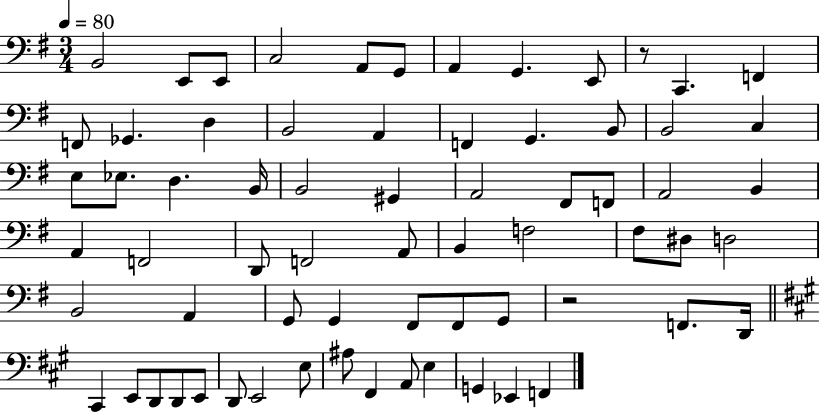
X:1
T:
M:3/4
L:1/8
Q:1/4=80
K:G clef=bass
B,,4 E,, E,, | C,4 A,, G,, | A,,2 G,,3 E,, | z C,,3 =F,,2 |
=F,, _G,,3 D,2 | B,,4 A,,2 | =F,,2 G,,3 B,, | B,,4 C,2 |
E, _E,3/2 D,3 B,,/2 | B,,4 ^G,,2 | A,,4 F,, =F,, | A,,4 B,,2 |
A,,2 =F,,4 | D,, =F,,4 A,, | B,,2 =F,4 | F, ^D, =D,4 |
B,,4 A,,2 | G,, G,,2 F,, F,, G,, | z4 =F,,3/2 D,,/2 ||
K:A clef=bass
C,,2 E,, D,, D,, E,, | D,, E,,4 E, | ^A, F,,2 =A,, E,2 | =G,,2 _E,,2 =F,,2 |]